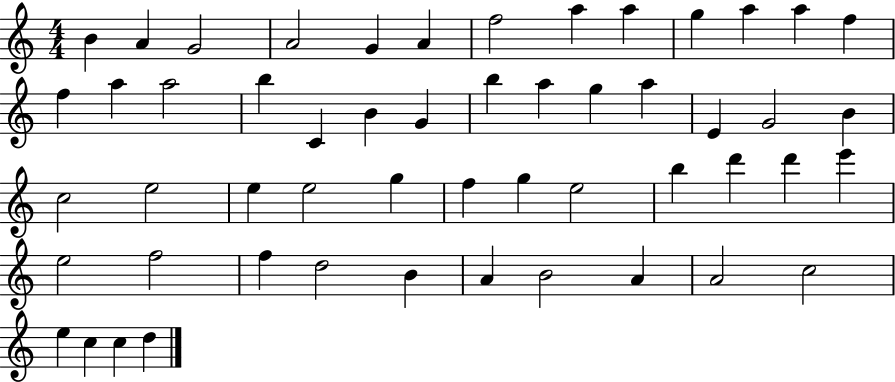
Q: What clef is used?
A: treble